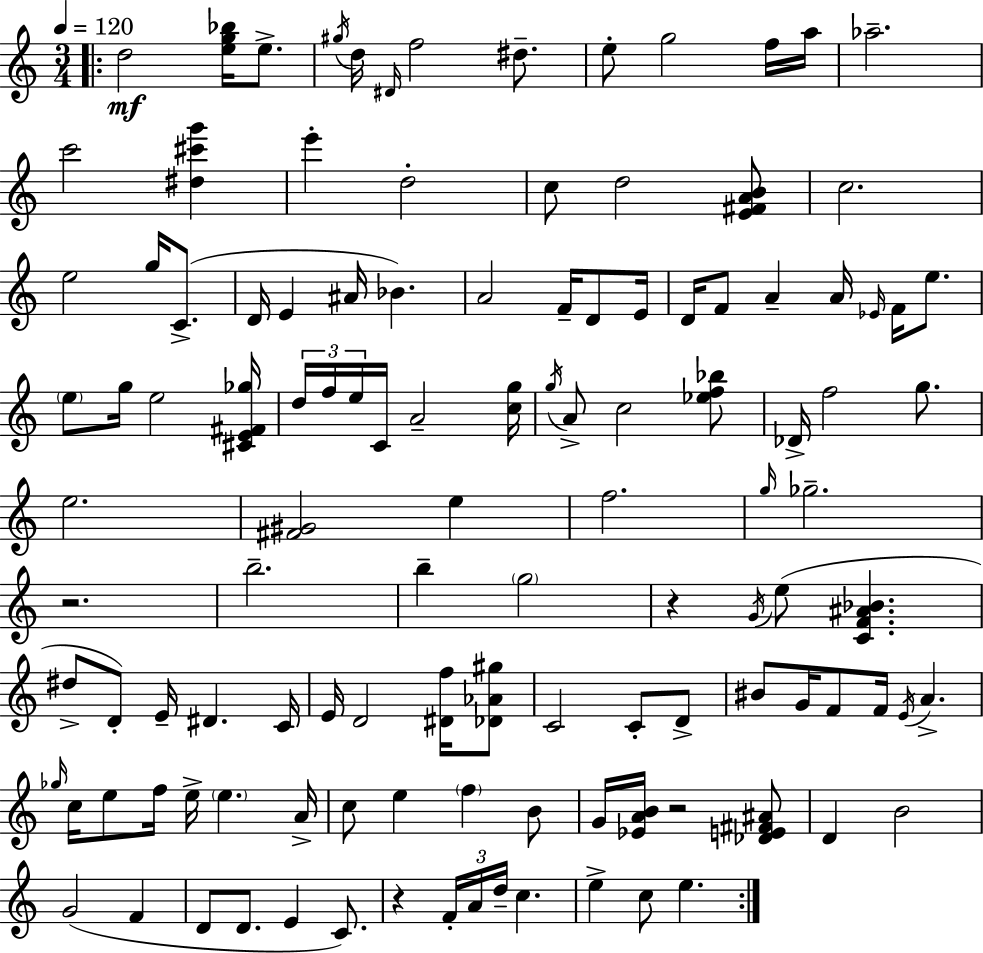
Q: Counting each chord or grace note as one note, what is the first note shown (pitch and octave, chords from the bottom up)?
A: D5